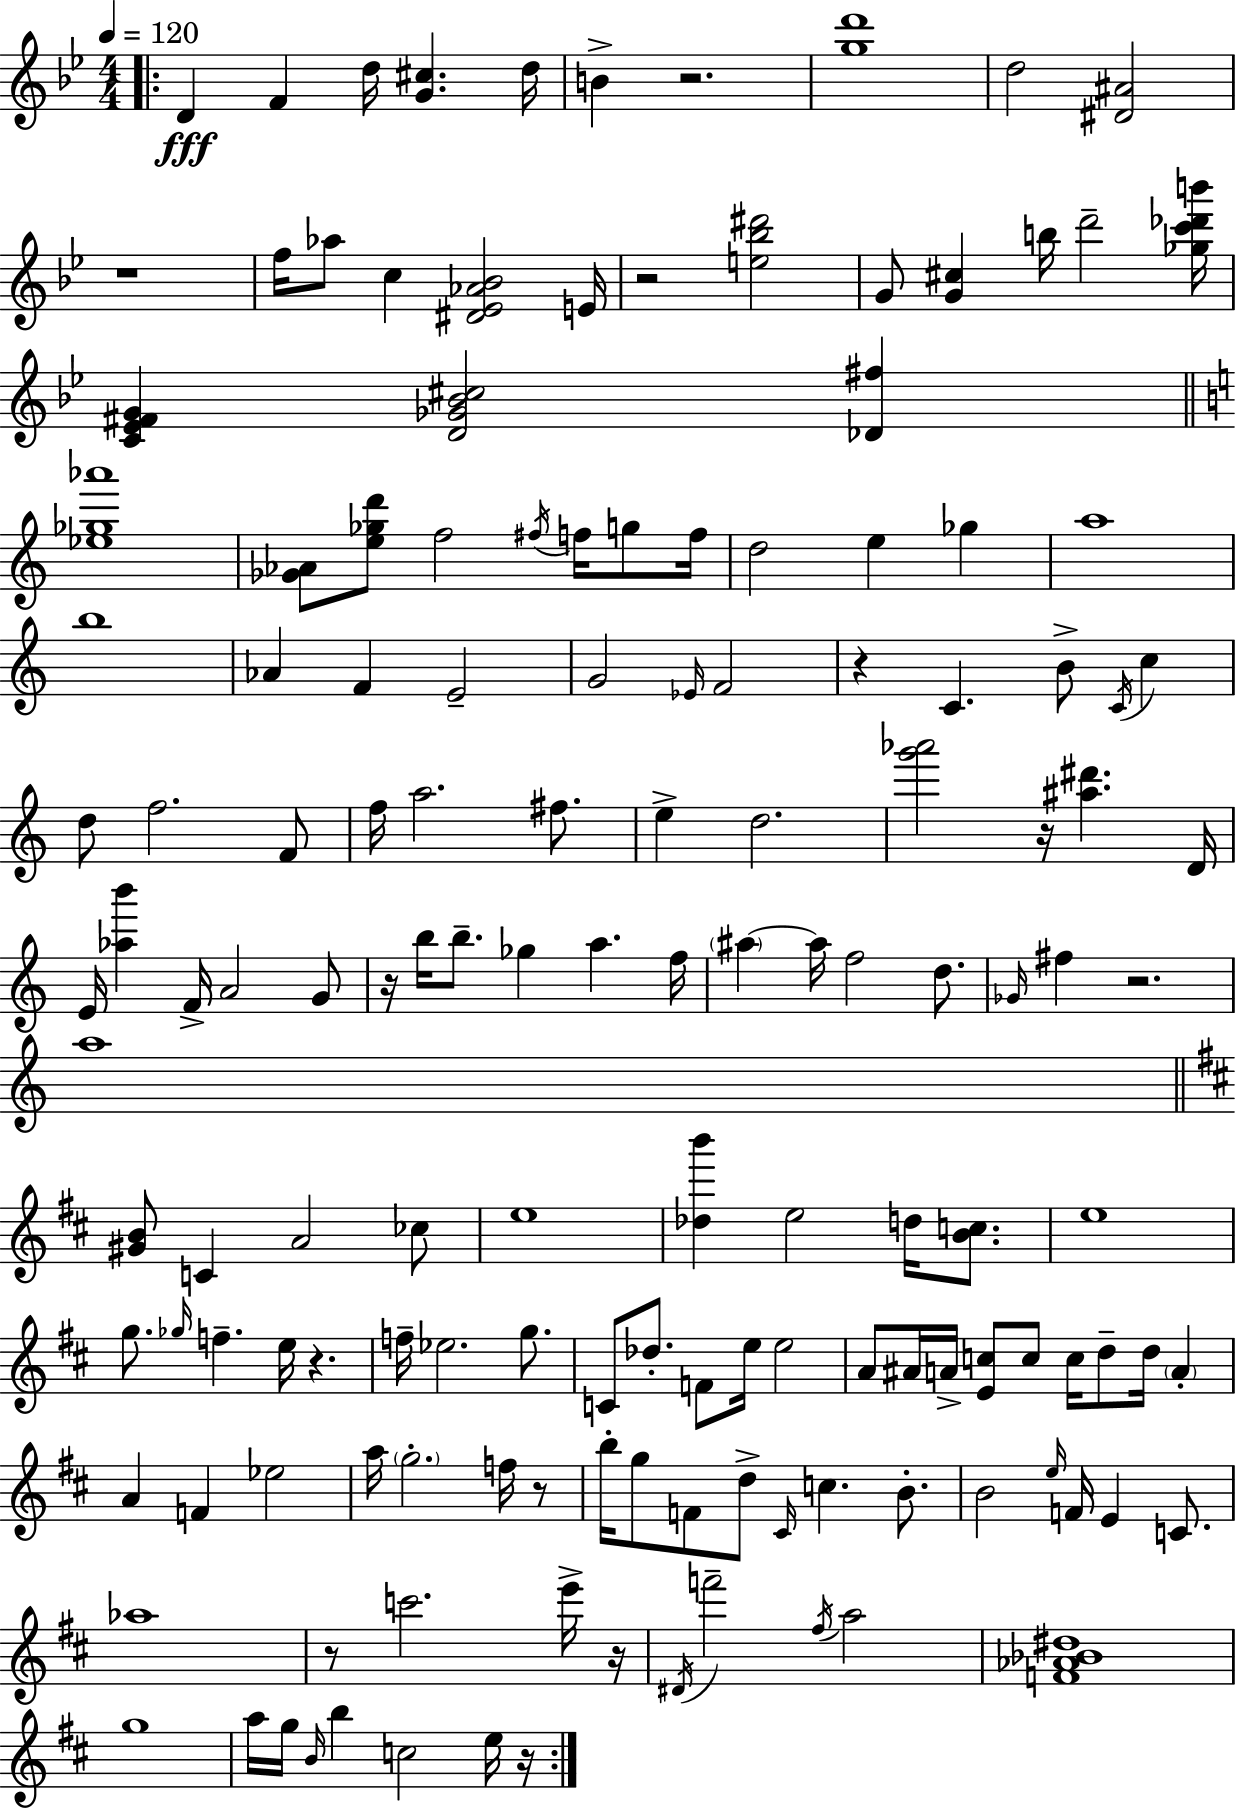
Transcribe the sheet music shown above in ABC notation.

X:1
T:
M:4/4
L:1/8
Q:1/4=120
K:Bb
|: !fff!D2 F2 d/2 [G^c]3 d/2 | !accent!=B2 z6 | [gd']8 | d4 [^D^A]4 |
z8 | f/2 _a c2 [^DE_AB]4 =E/2 | z4 [=eb^d']4 | G [G^c]2 =b/2 !tenuto!d'4 [_g=c'_d'=b']/2 |
[CE^FG]2 [D_GB^c]4 [_D^f]2 ||
K:C
[_e_g_a']8 | [_G_A] [e_gd'] f4 {/^f/2} =f/2 =g =f/2 | d4 e2 _g2 | a8 |
b8 | _A2 F2 !tenuto!E4 | G4 {_E/2} F4 | z2 C3 !accent!B {/C/2} c2 |
d f6 F | f/2 a6 ^f3/2 | !accent!e2 d6 | [g'_a']4 z/2 [^a^d']3 =D/2 |
E/2 [_ab']2 !accent!F/2 =A4 G | z/2 b/2 !tenuto!b3/2 _g2 a3 f/2 | ^a2- ^a/2 f4 d3/2 | {_G/2} ^f2 z6 |
a8 ||
K:D
[^GB] =C2 A4 _c | e8 | [_db']2 e4 =d/2 [B=c]3/2 | e8 |
g3/2 {_g/2} !tenuto!=f3 e/2 z3 | !tenuto!=f/2 _e6 g3/2 | =C ._d3/2 =F e/2 e4 | A ^A/2 !accent!=A/2 [E=c] =c =c/2 !tenuto!d d/2 .=A2 |
A2 =F2 _e4 | a/2 .g6 =f/2 z | .b/2 g =F !accent!d {C/2} =c3 .B3/2 | B4 {e/2} =F/2 E2 =C3/2 |
_a8 | z =c'6 !accent!e'/2 z/2 | {/^D/2} !tenuto!=f'4 {/^f/2} a4 | [=F_A_B^d]8 |
g8 | a/2 g/2 {B/2} b2 =c4 e/2 z/2 :|